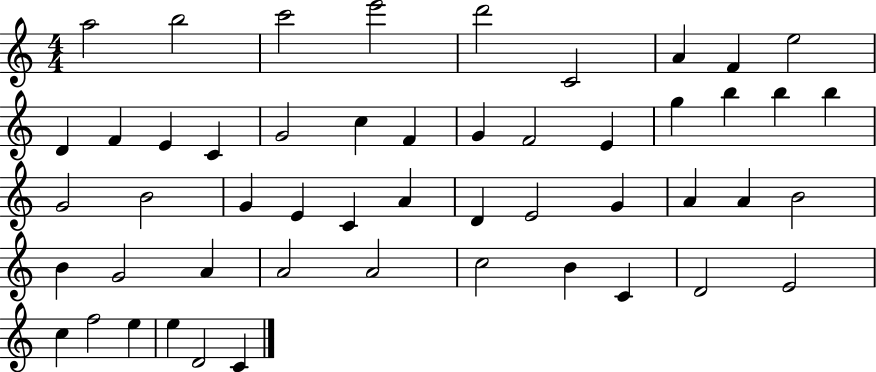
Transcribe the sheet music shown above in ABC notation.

X:1
T:
M:4/4
L:1/8
K:C
a4 b4 | c'4 e'4 | d'4 C4 | A2 F2 e4 |
D2 F2 E2 C2 | G4 c2 F2 | G2 F4 E2 | g2 b2 b2 b2 |
G4 B4 | G2 E2 C2 A2 | D2 E4 G2 | A2 A2 B4 |
B2 G4 A2 | A4 A4 | c4 B2 C2 | D4 E4 |
c2 f4 e2 | e2 D4 C2 |]